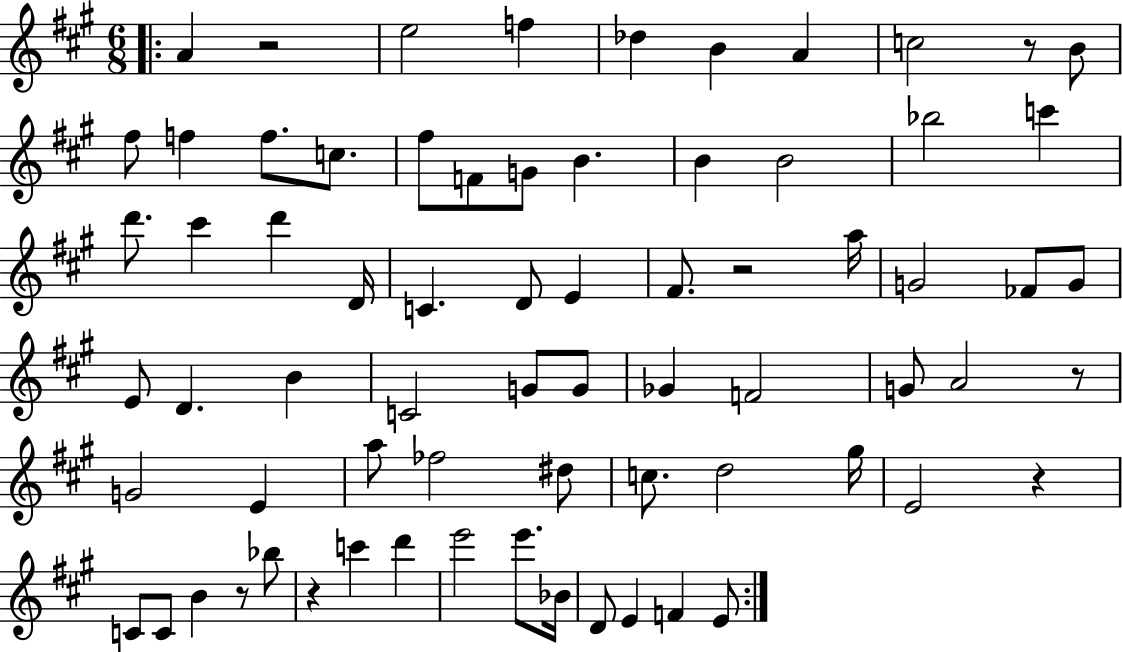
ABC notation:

X:1
T:
M:6/8
L:1/8
K:A
|: A2 z4 | e4 =f2 | _d2 B2 A2 | =c4 z B |
f =f2 =f3/2 =c3/2 | f =F =G B3 | B2 B4 | _b4 =c'2 |
d'3/2 c'2 d'2 D/2 | =C3 D E2 | F3/2 z4 a/2 | =G4 _F =G |
E D3 B2 | =C4 =G =G | _G2 =F4 | =G A4 z |
=G4 E2 | a _f4 ^d | =c3/2 d4 g/2 | E4 z2 |
=C =C B2 z _b | z2 =c'2 d'2 | e'4 e'3/2 _B/2 | D E2 =F2 E :|